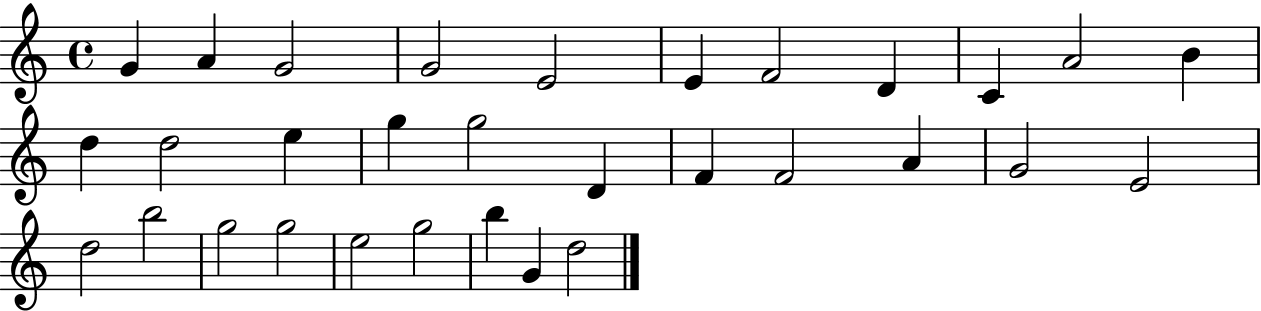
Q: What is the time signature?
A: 4/4